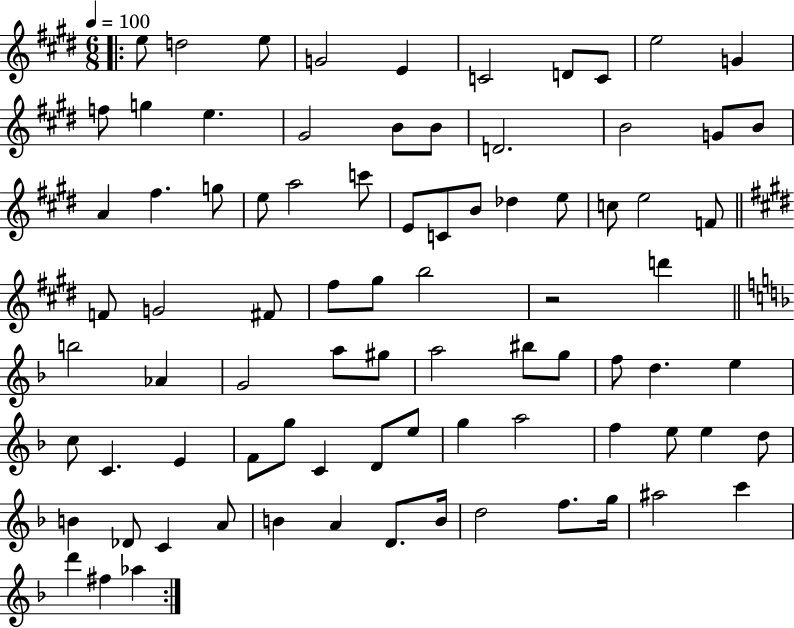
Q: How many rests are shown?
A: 1